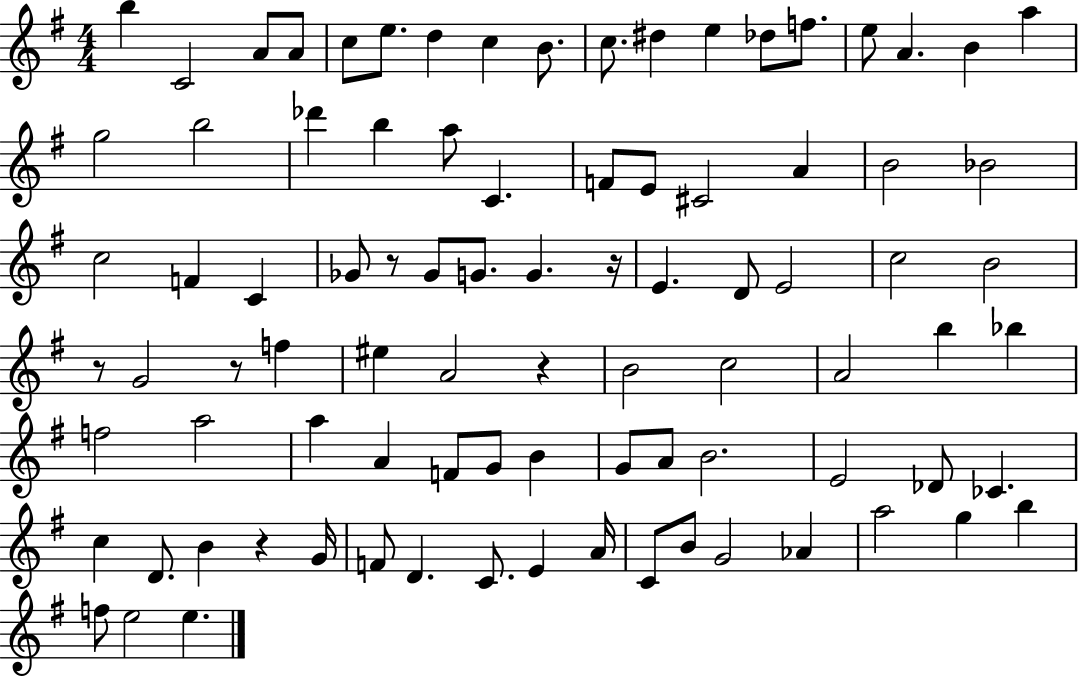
X:1
T:
M:4/4
L:1/8
K:G
b2 C4 A A | c e3/2 d2 c2 B3/2 | c3/2 ^d2 e2 _d =f3/2 | e A3 B2 a2 |
g4 b4 | _d'2 b2 a C3 | =F E ^C4 A2 | B4 _B4 |
c4 =F2 C2 | _G z _G =G3/2 =G3 z/2 | E3 D E4 | c4 B4 |
z G4 z =f2 | ^e2 A4 z2 | B4 c4 | A4 b2 _b2 |
=f4 a4 | a2 A2 =F G B2 | G A B6 | E4 _D _C3 |
c2 D3/2 B2 z2 G/2 | =F D3 C3/2 E2 A/2 | C B G4 _A2 | a4 g2 b2 |
=f e4 e3 |]